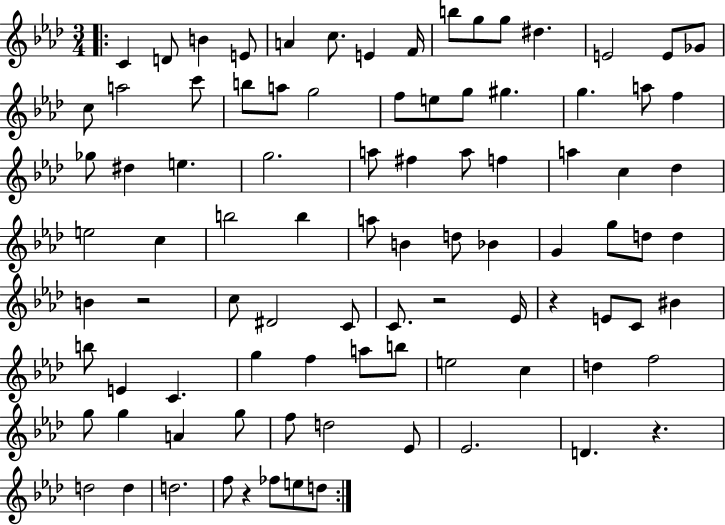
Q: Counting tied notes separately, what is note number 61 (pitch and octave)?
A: B5